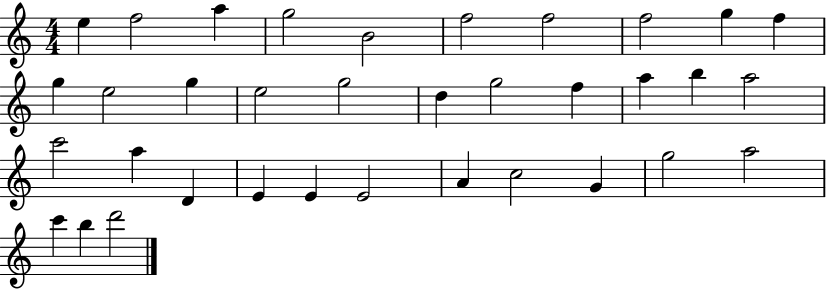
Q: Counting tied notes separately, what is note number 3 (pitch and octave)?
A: A5